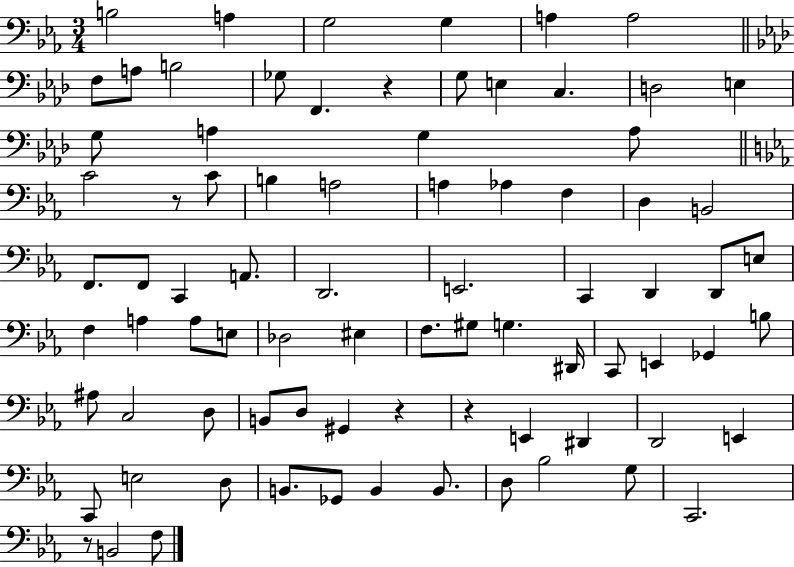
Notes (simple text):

B3/h A3/q G3/h G3/q A3/q A3/h F3/e A3/e B3/h Gb3/e F2/q. R/q G3/e E3/q C3/q. D3/h E3/q G3/e A3/q G3/q A3/e C4/h R/e C4/e B3/q A3/h A3/q Ab3/q F3/q D3/q B2/h F2/e. F2/e C2/q A2/e. D2/h. E2/h. C2/q D2/q D2/e E3/e F3/q A3/q A3/e E3/e Db3/h E#3/q F3/e. G#3/e G3/q. D#2/s C2/e E2/q Gb2/q B3/e A#3/e C3/h D3/e B2/e D3/e G#2/q R/q R/q E2/q D#2/q D2/h E2/q C2/e E3/h D3/e B2/e. Gb2/e B2/q B2/e. D3/e Bb3/h G3/e C2/h. R/e B2/h F3/e